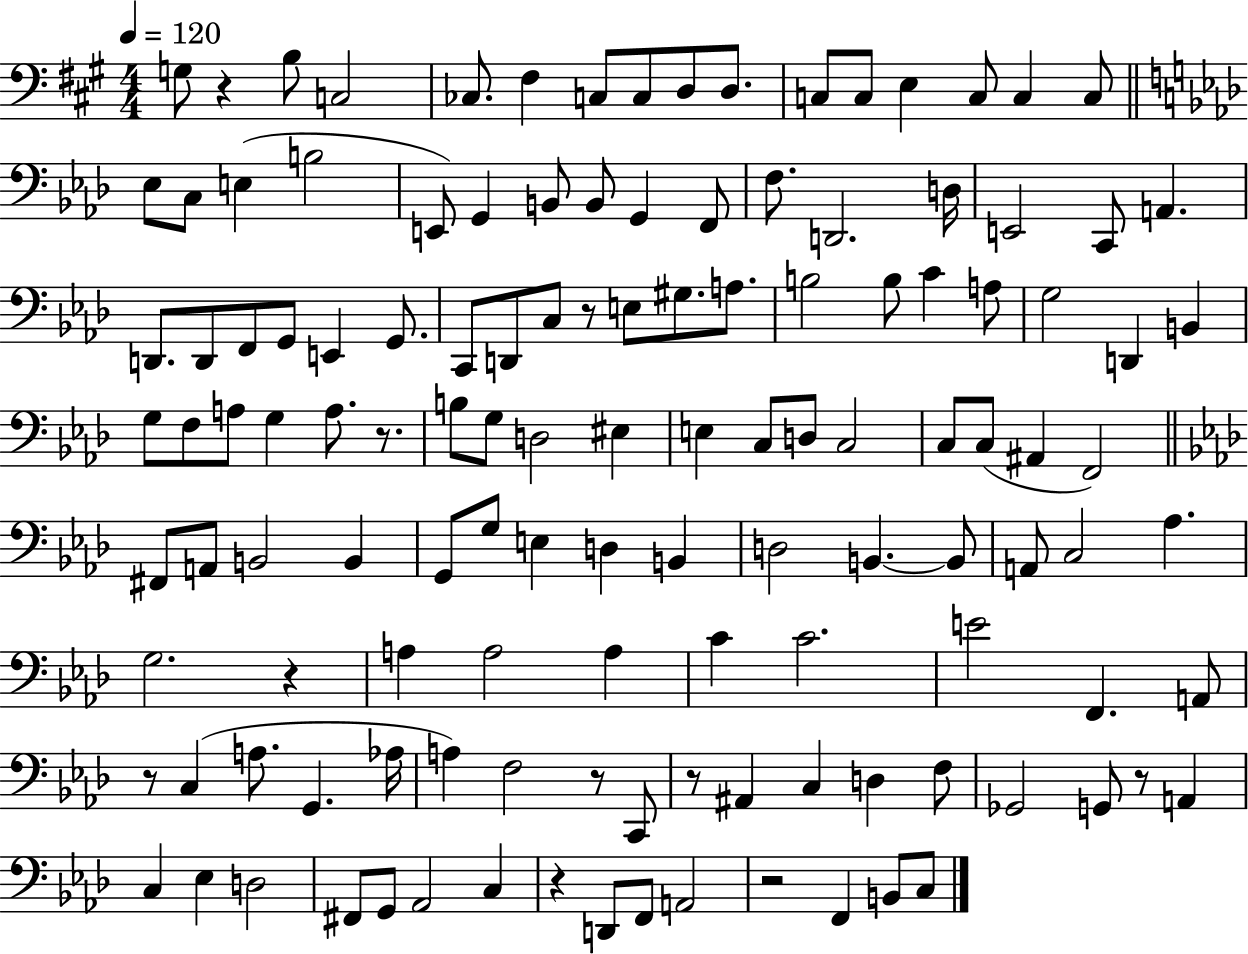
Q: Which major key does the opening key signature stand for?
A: A major